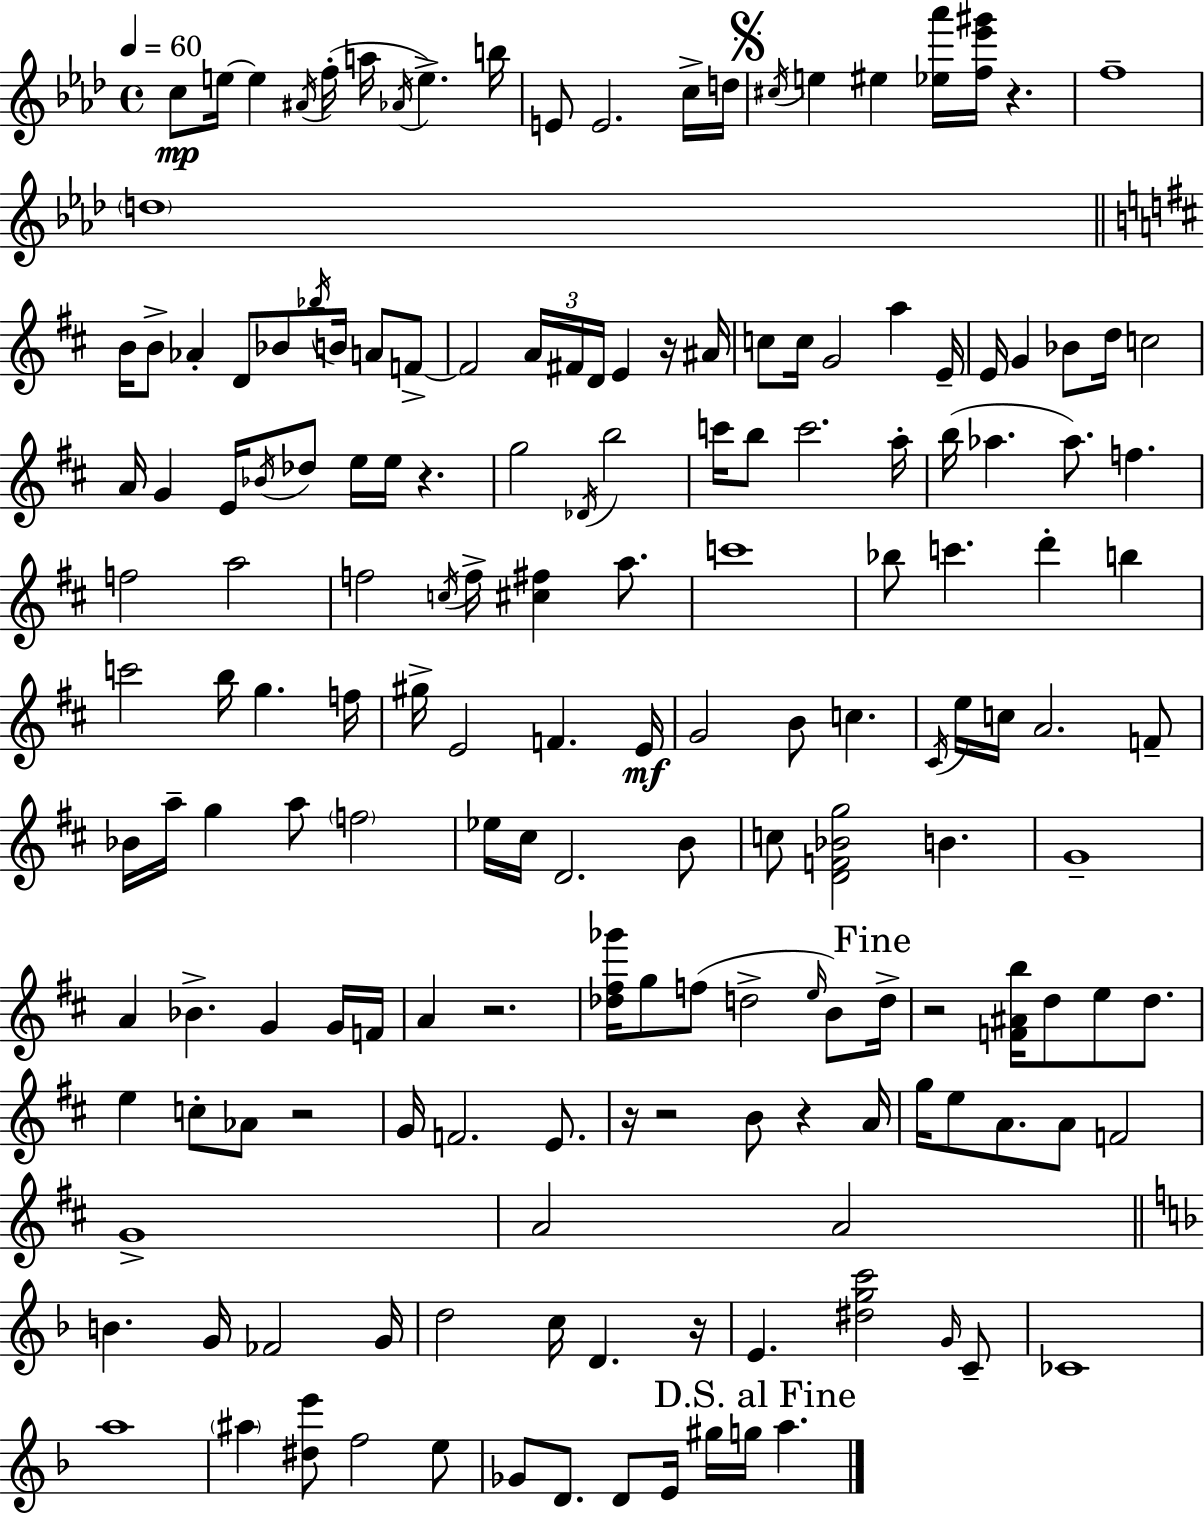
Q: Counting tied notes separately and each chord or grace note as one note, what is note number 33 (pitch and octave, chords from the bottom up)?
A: D4